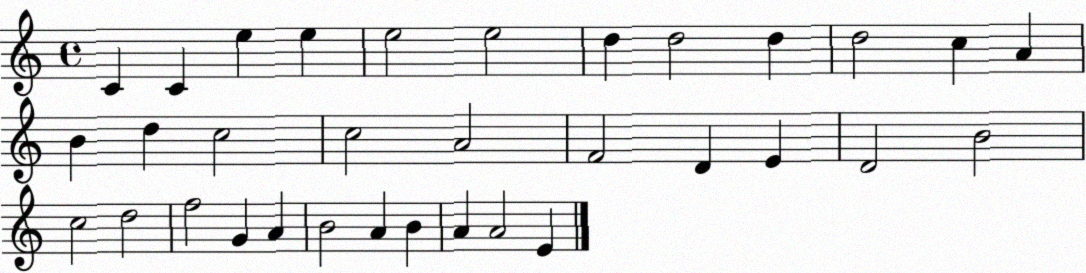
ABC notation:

X:1
T:
M:C
L:1/8
K:C
C2 C2 e2 e2 | e4 e4 | d2 d4 d2 | d4 c2 A2 |
B2 d2 c4 | c4 A4 | F4 D2 E2 | D4 B4 |
c4 d4 | f4 G2 A2 | B4 A2 B2 | A2 A4 E2 |]